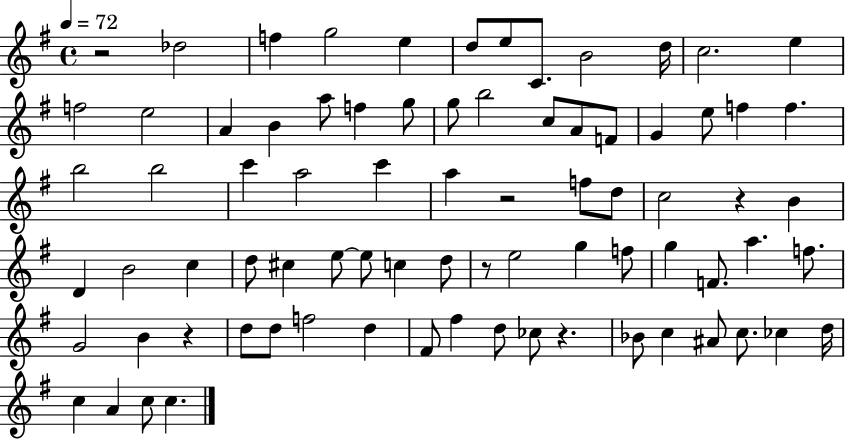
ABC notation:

X:1
T:
M:C
L:1/8
Q:1/4=72
K:G
z4 _d4 | =f2 g4 e2 | d e C3/2 B4 d/2 | c6 e2 |
=f4 e4 | A2 B2 a =f2 g | g b4 c A =F | G2 e =f2 =f3 |
b4 b4 | c'2 a4 c'2 | a2 z4 =f d | c4 z2 B2 |
D2 B4 c2 | d ^c2 e- e =c2 d | z e4 g2 =f | g2 =F3/2 a3 =f3/2 |
G4 B2 z2 | d d =f4 d2 | F f2 d _c z3 | _B c2 ^A c3/2 _c2 d/2 |
c2 A2 c c3 |]